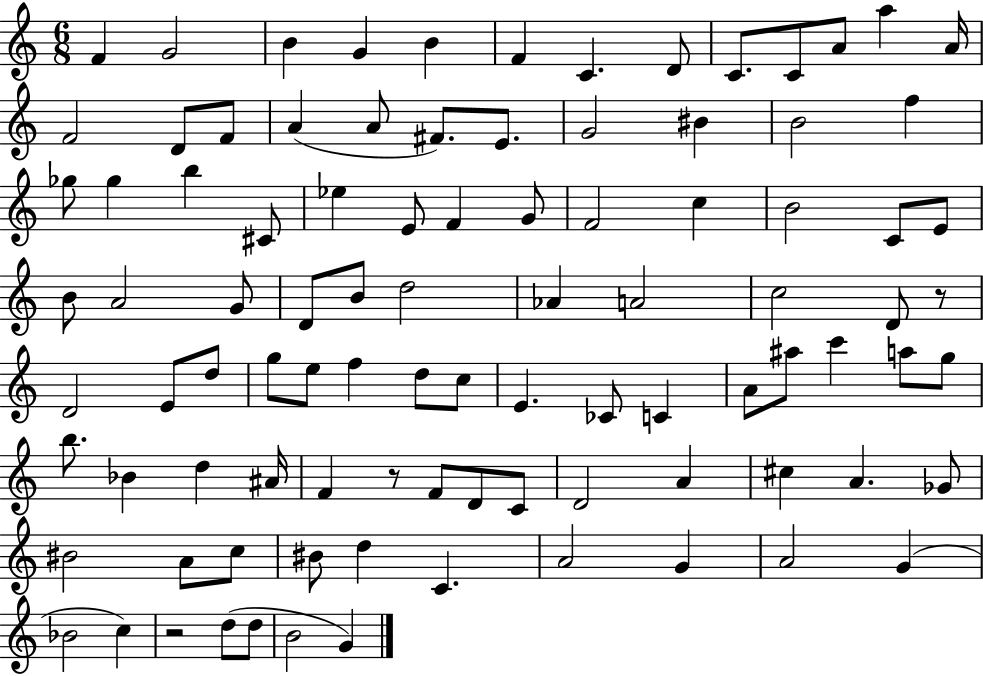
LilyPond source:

{
  \clef treble
  \numericTimeSignature
  \time 6/8
  \key c \major
  f'4 g'2 | b'4 g'4 b'4 | f'4 c'4. d'8 | c'8. c'8 a'8 a''4 a'16 | \break f'2 d'8 f'8 | a'4( a'8 fis'8.) e'8. | g'2 bis'4 | b'2 f''4 | \break ges''8 ges''4 b''4 cis'8 | ees''4 e'8 f'4 g'8 | f'2 c''4 | b'2 c'8 e'8 | \break b'8 a'2 g'8 | d'8 b'8 d''2 | aes'4 a'2 | c''2 d'8 r8 | \break d'2 e'8 d''8 | g''8 e''8 f''4 d''8 c''8 | e'4. ces'8 c'4 | a'8 ais''8 c'''4 a''8 g''8 | \break b''8. bes'4 d''4 ais'16 | f'4 r8 f'8 d'8 c'8 | d'2 a'4 | cis''4 a'4. ges'8 | \break bis'2 a'8 c''8 | bis'8 d''4 c'4. | a'2 g'4 | a'2 g'4( | \break bes'2 c''4) | r2 d''8( d''8 | b'2 g'4) | \bar "|."
}